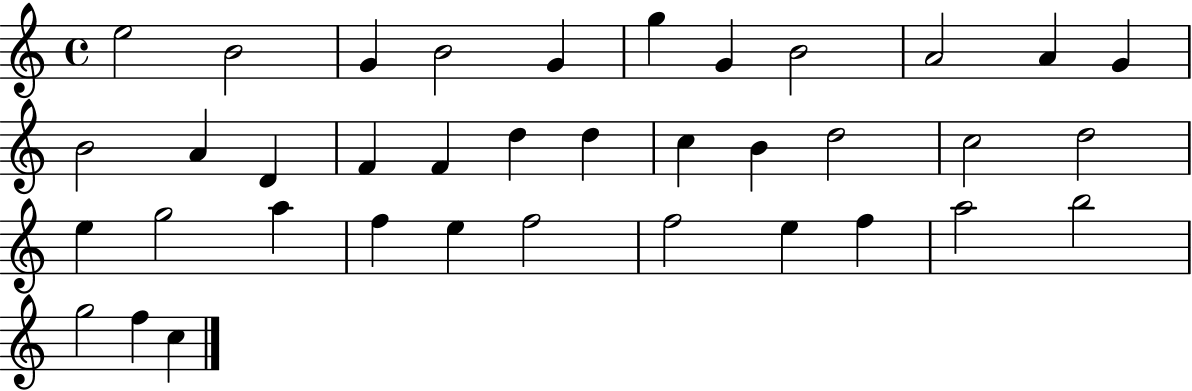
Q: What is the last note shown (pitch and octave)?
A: C5